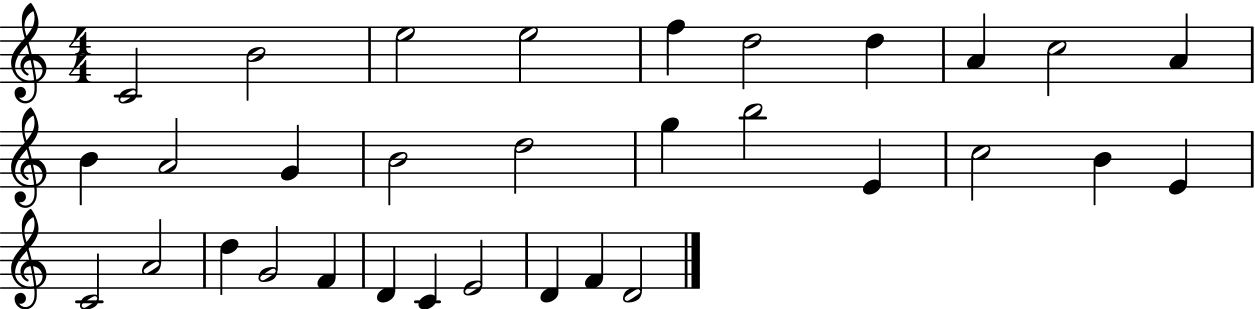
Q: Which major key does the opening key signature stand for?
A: C major